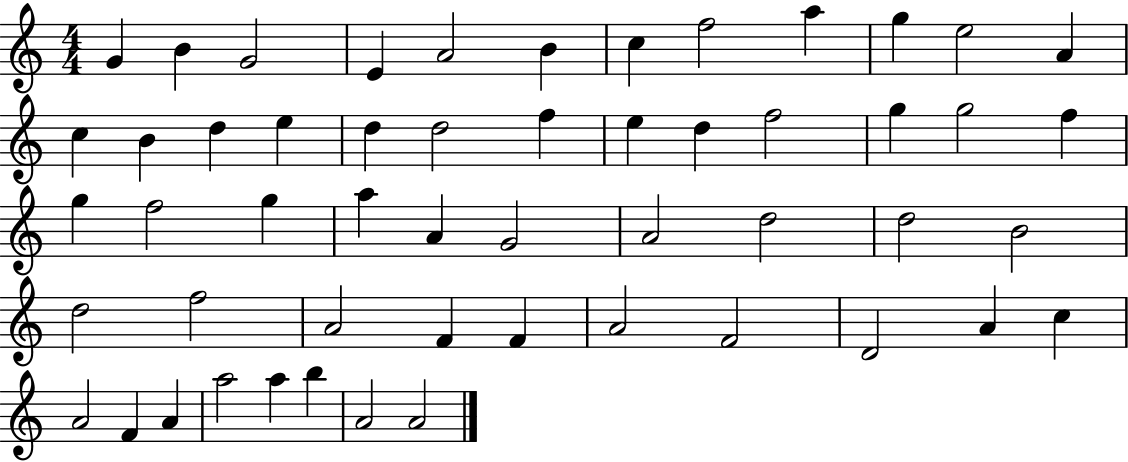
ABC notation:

X:1
T:
M:4/4
L:1/8
K:C
G2 B2 G4 | E2 A4 B2 | c2 f4 a2 | g2 e4 A2 |
c2 B2 d2 e2 | d2 d4 f2 | e2 d2 f4 | g2 g4 f2 |
g2 f4 g2 | a2 A2 G4 | A4 d4 | d4 B4 |
d4 f4 | A4 F2 F2 | A4 F4 | D4 A2 c2 |
A4 F2 A2 | a4 a2 b2 | A4 A4 |]